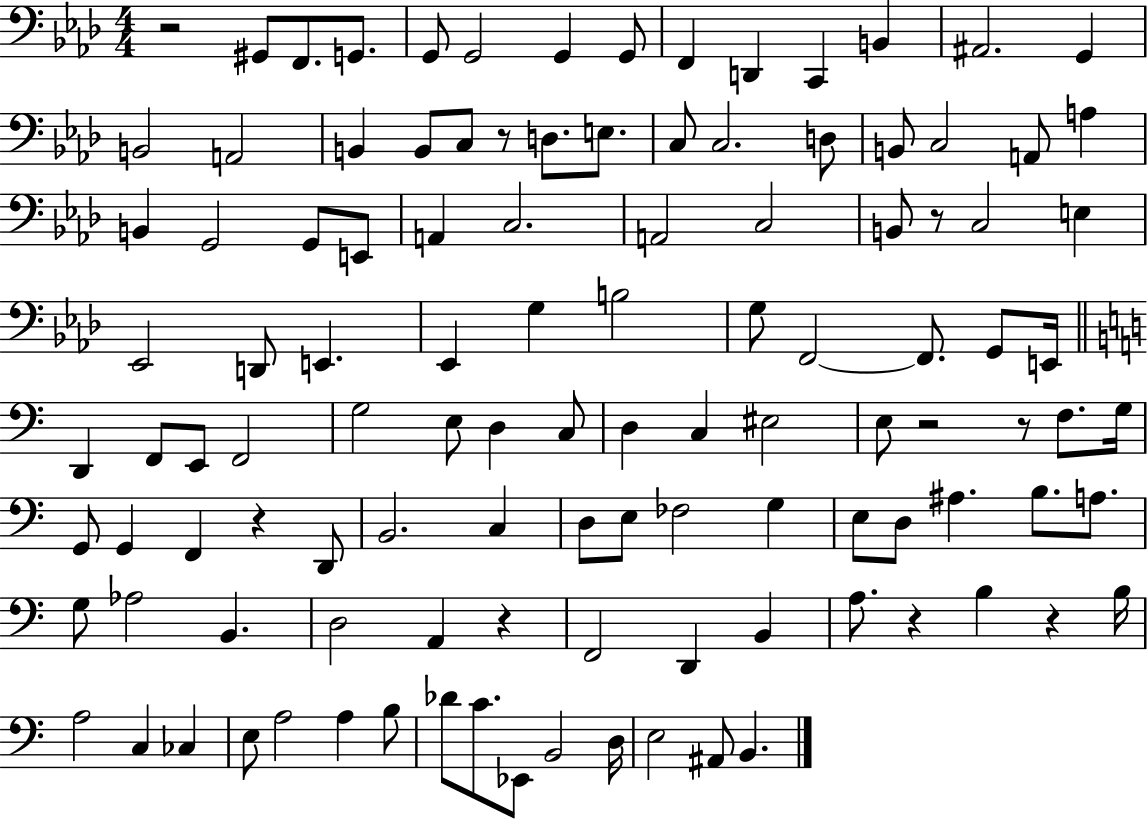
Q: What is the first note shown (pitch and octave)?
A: G#2